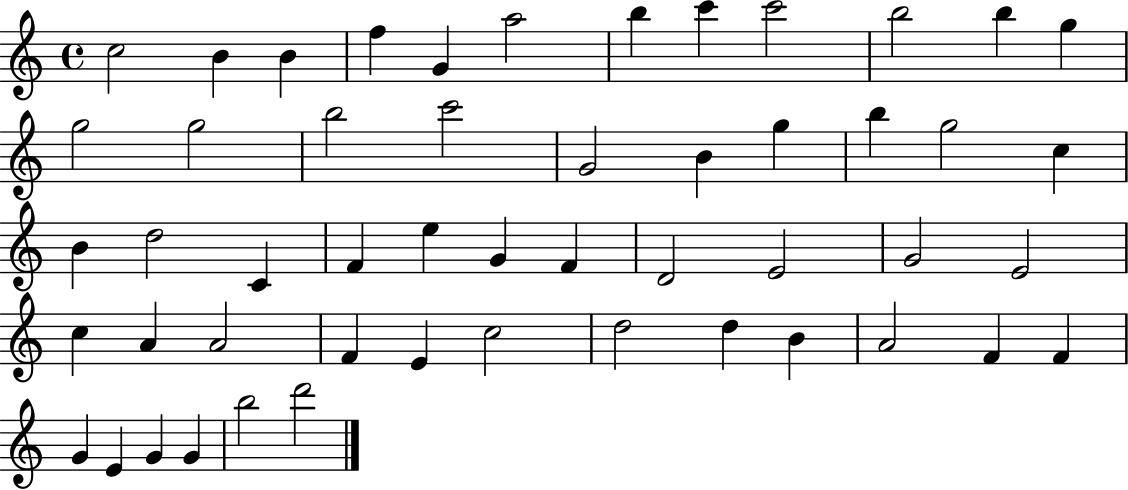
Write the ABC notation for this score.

X:1
T:
M:C
L:1/8
K:C
c4 B2 B2 | f2 G2 a4 | b2 c'2 c'4 | b4 b2 g2 |
g4 g4 | b4 c'4 | G4 B2 g2 | b2 g4 c2 |
B2 d4 C2 | F2 e2 G2 F2 | D4 E4 | G4 E4 |
c2 A2 A4 | F2 E2 c4 | d4 d2 B2 | A4 F2 F2 |
G2 E2 G2 G2 | b4 d'4 |]